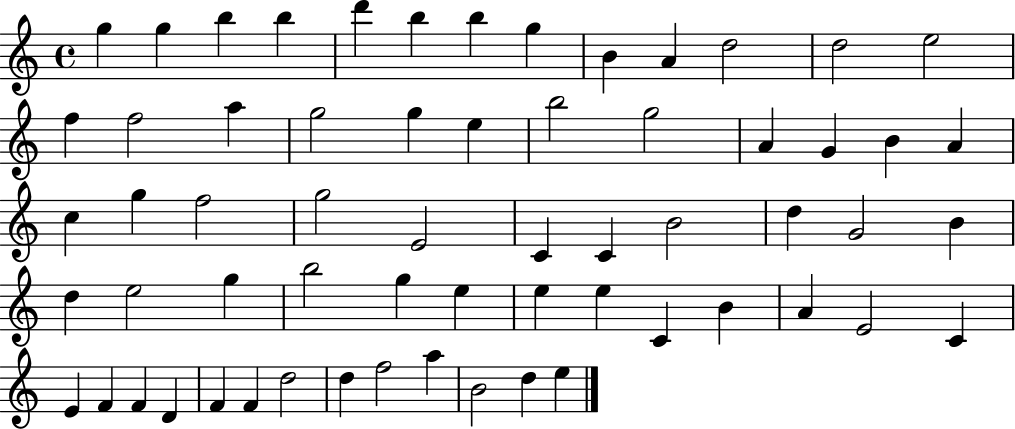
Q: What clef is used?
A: treble